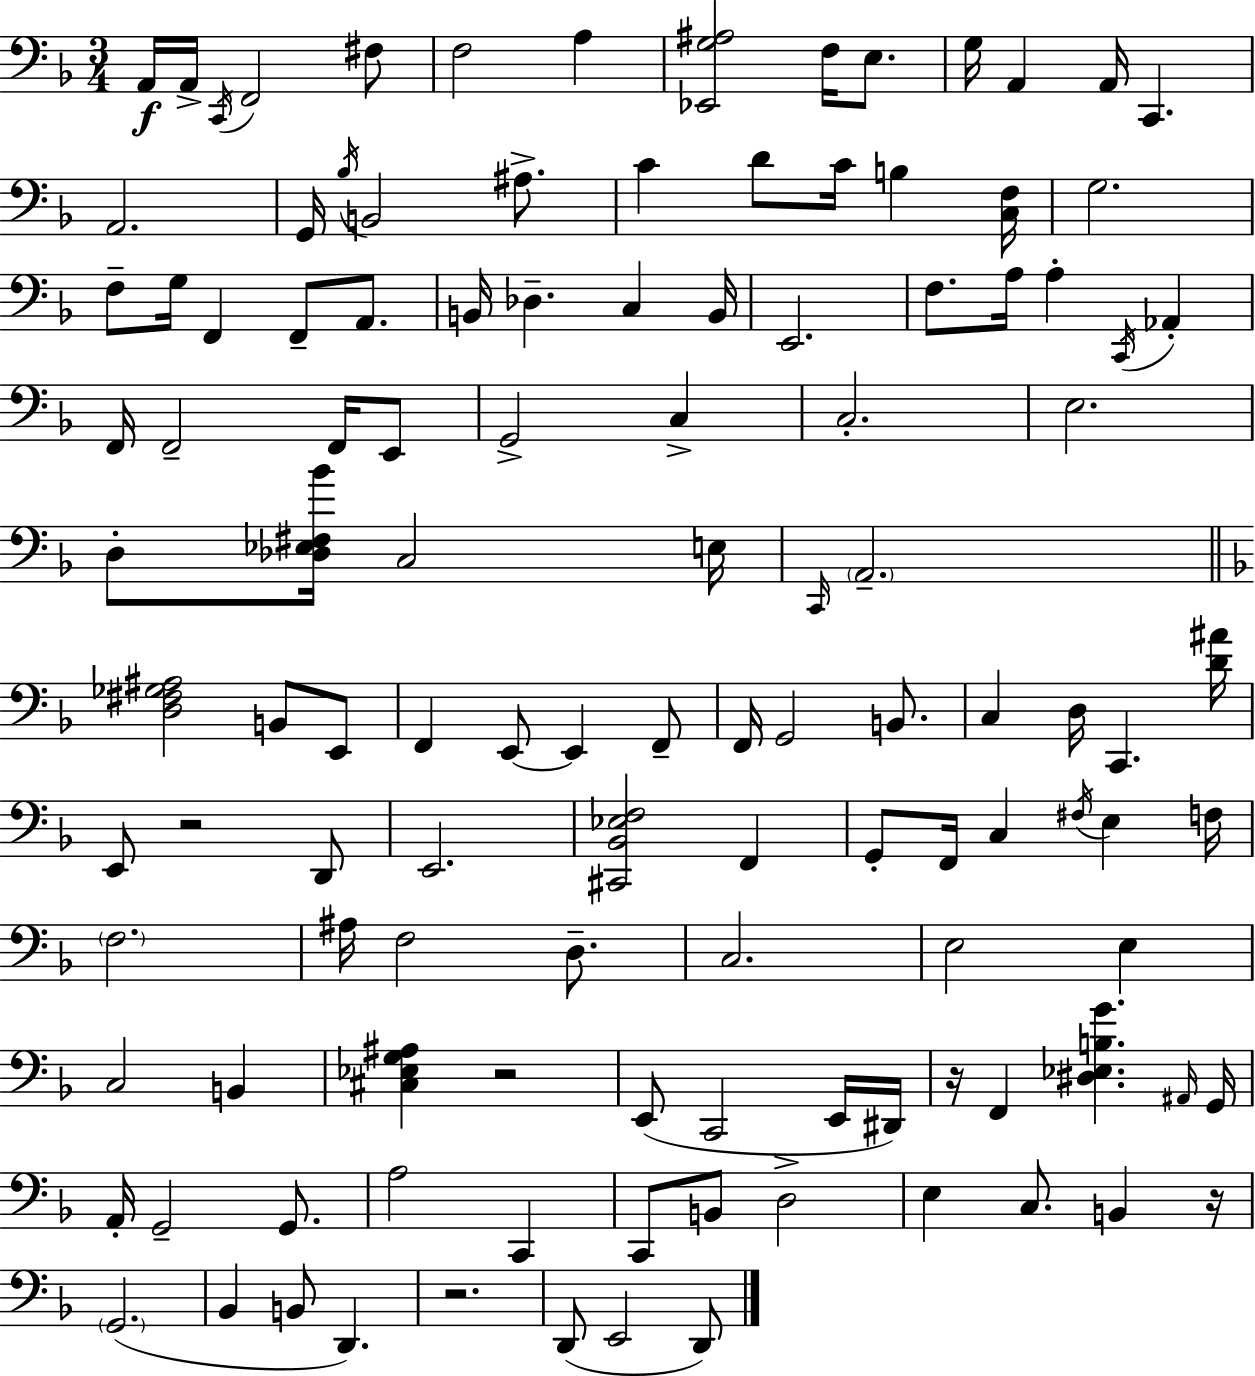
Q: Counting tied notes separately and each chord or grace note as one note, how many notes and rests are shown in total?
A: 120